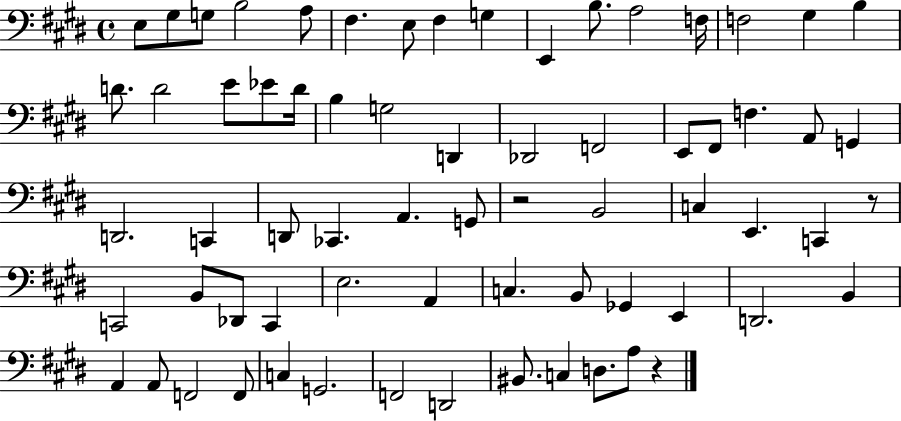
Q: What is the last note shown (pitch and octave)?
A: A3